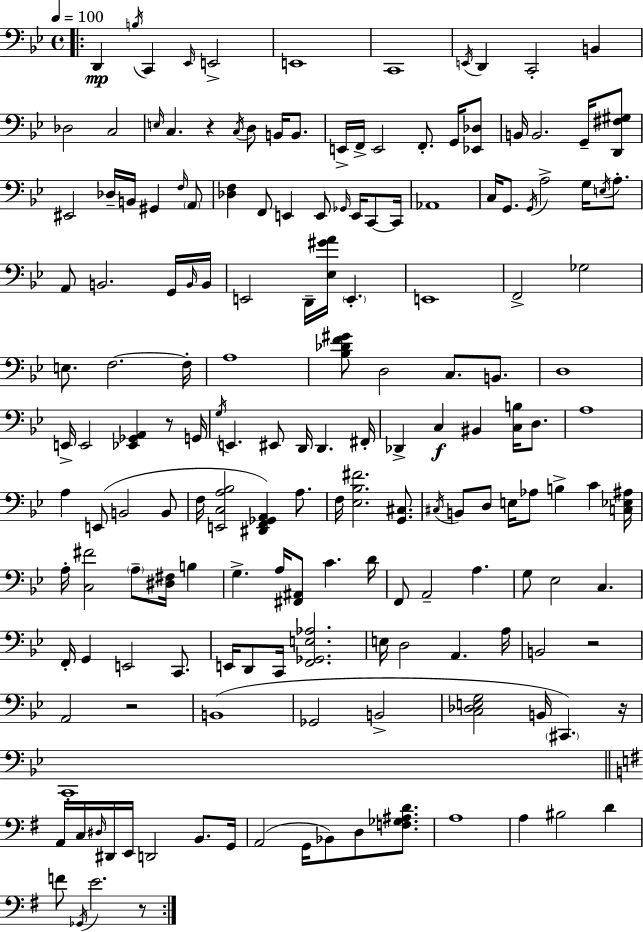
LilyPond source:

{
  \clef bass
  \time 4/4
  \defaultTimeSignature
  \key g \minor
  \tempo 4 = 100
  \repeat volta 2 { \bar ".|:" d,4\mp \acciaccatura { b16 } c,4 \grace { ees,16 } e,2-> | e,1 | c,1 | \acciaccatura { e,16 } d,4 c,2-. b,4 | \break des2 c2 | \grace { e16 } c4. r4 \acciaccatura { c16 } d8 b,16 b,8. | e,16-> f,16-> e,2 f,8.-. g,16 <ees, des>8 | b,16 b,2. g,16-- <d, fis gis>8 | \break eis,2 des16-- b,16 gis,4 \grace { f16 } \parenthesize a,8 | <des f>4 f,8 e,4 e,8 \grace { ges,16 } e,16 c,8~ c,16 | aes,1 | c16 g,8. \acciaccatura { g,16 } a2-> g16 \acciaccatura { e16 } a8.-. | \break a,8 b,2. g,16 \grace { b,16 } b,16 | e,2 d,16-- <ees gis' a'>16 \parenthesize e,4.-. | e,1 | f,2-> ges2 | \break e8. f2.~ f16-. | a1 | <bes des' f' gis'>8 d2 c8. b,8. | d1 | \break e,16-> e,2 <ees, ges, a,>4 r8 g,16 | \acciaccatura { g16 } e,4. eis,8 d,16 d,4. fis,16-. | des,4-> c4\f bis,4 <c b>16 d8. | a1 | \break a4 e,8( b,2 b,8 | f16 <e, c a bes>2 <dis, f, ges, a,>4) a8. | f16 <ees bes fis'>2. <g, cis>8. | \acciaccatura { cis16 } b,8 d8 e16 aes8 b4-> c'4 <c ees ais>16 | \break a16-. <c fis'>2 \parenthesize a8-- <dis fis>16 b4 | g4.-> a16 <fis, ais,>8 c'4. d'16 | f,8 a,2-- a4. | g8 ees2 c4. | \break f,16-. g,4 e,2 c,8. | e,16 d,8 c,16 <f, ges, e aes>2. | e16 d2 a,4. a16 | b,2 r2 | \break a,2 r2 | b,1( | ges,2 b,2-> | <c des e g>2 b,16 \parenthesize cis,4.) r16 | \break c,1-. | \bar "||" \break \key e \minor a,16 c16 \grace { dis16 } dis,16 e,16 d,2 b,8. g,16 | a,2( g,16 bes,8) d8 <f ges ais d'>8. | a1 | a4 bis2 d'4 | \break f'8 \acciaccatura { ges,16 } e'2. r8 | }
}